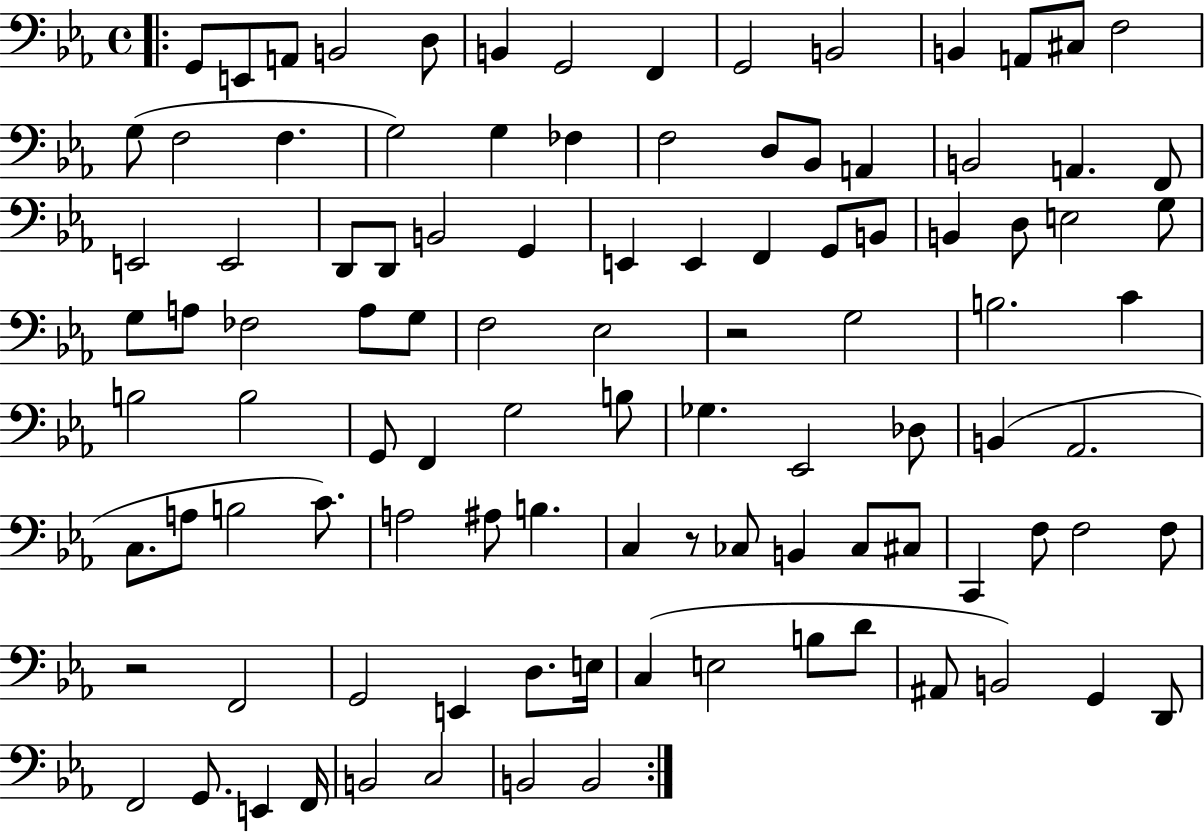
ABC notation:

X:1
T:
M:C
L:1/8
K:Eb clef=bass
|: G,, =E,, =A,, =B,,4 D, | =B,,2 G,,4 F,,2 | G,,4 =B,,4 | =B,,2 =A,, ^C, F,4 |
(G, F,4 F,3 | G,4) G,2 _F,2 | F,4 D, B,, =A,,2 | =B,,4 =A,,3 F,, |
=E,,4 =E,,4 | D,, D,, =B,,4 G,,2 | =E,,2 =E,,2 F,,2 G,, =B,, | =B,,2 D, =E,4 G, |
G, =A, _F,4 =A, G, | F,4 E,4 | z4 G,4 | =B,6 C2 |
=B,4 =B,4 | G,, F,,2 G,4 =B, | _G,3 E,,4 _D, | (=B,,2 A,,6 |
C,3/2 =A, =B,4 C3/2) | =A,4 ^A, =B,3 | C,2 z _C, =B,,2 _C, ^C, | C,,2 F, F,4 F, |
z4 F,,4 | G,,4 =E,,2 D,3/2 =E,/2 | (C,2 =E,4 =B, D | ^A,, =B,,4) G,,2 D,, |
F,,4 G,,3/2 =E,,2 F,,/2 | =B,,4 C,4 | =B,,4 =B,,4 :|